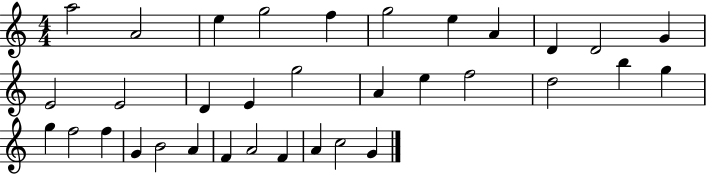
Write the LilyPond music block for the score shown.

{
  \clef treble
  \numericTimeSignature
  \time 4/4
  \key c \major
  a''2 a'2 | e''4 g''2 f''4 | g''2 e''4 a'4 | d'4 d'2 g'4 | \break e'2 e'2 | d'4 e'4 g''2 | a'4 e''4 f''2 | d''2 b''4 g''4 | \break g''4 f''2 f''4 | g'4 b'2 a'4 | f'4 a'2 f'4 | a'4 c''2 g'4 | \break \bar "|."
}